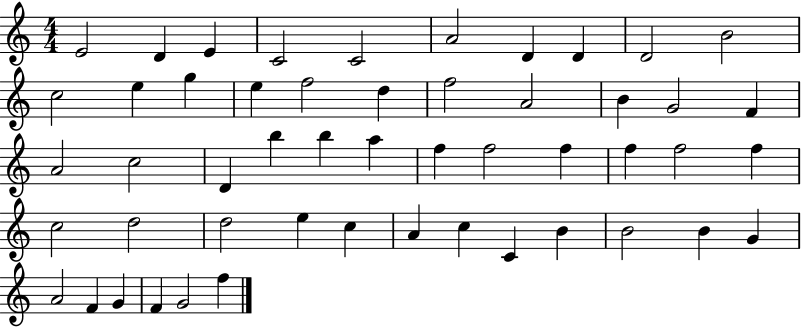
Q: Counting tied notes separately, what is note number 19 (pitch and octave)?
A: B4